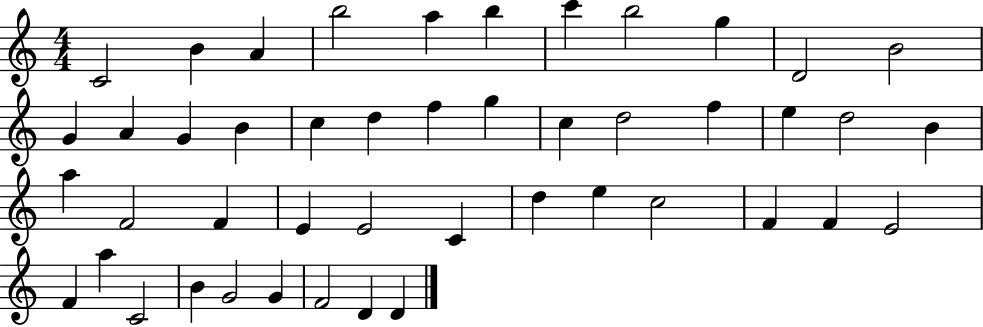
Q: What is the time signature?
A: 4/4